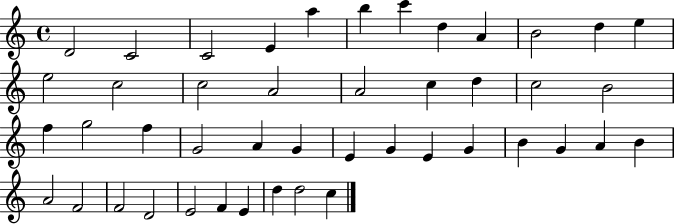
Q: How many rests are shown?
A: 0